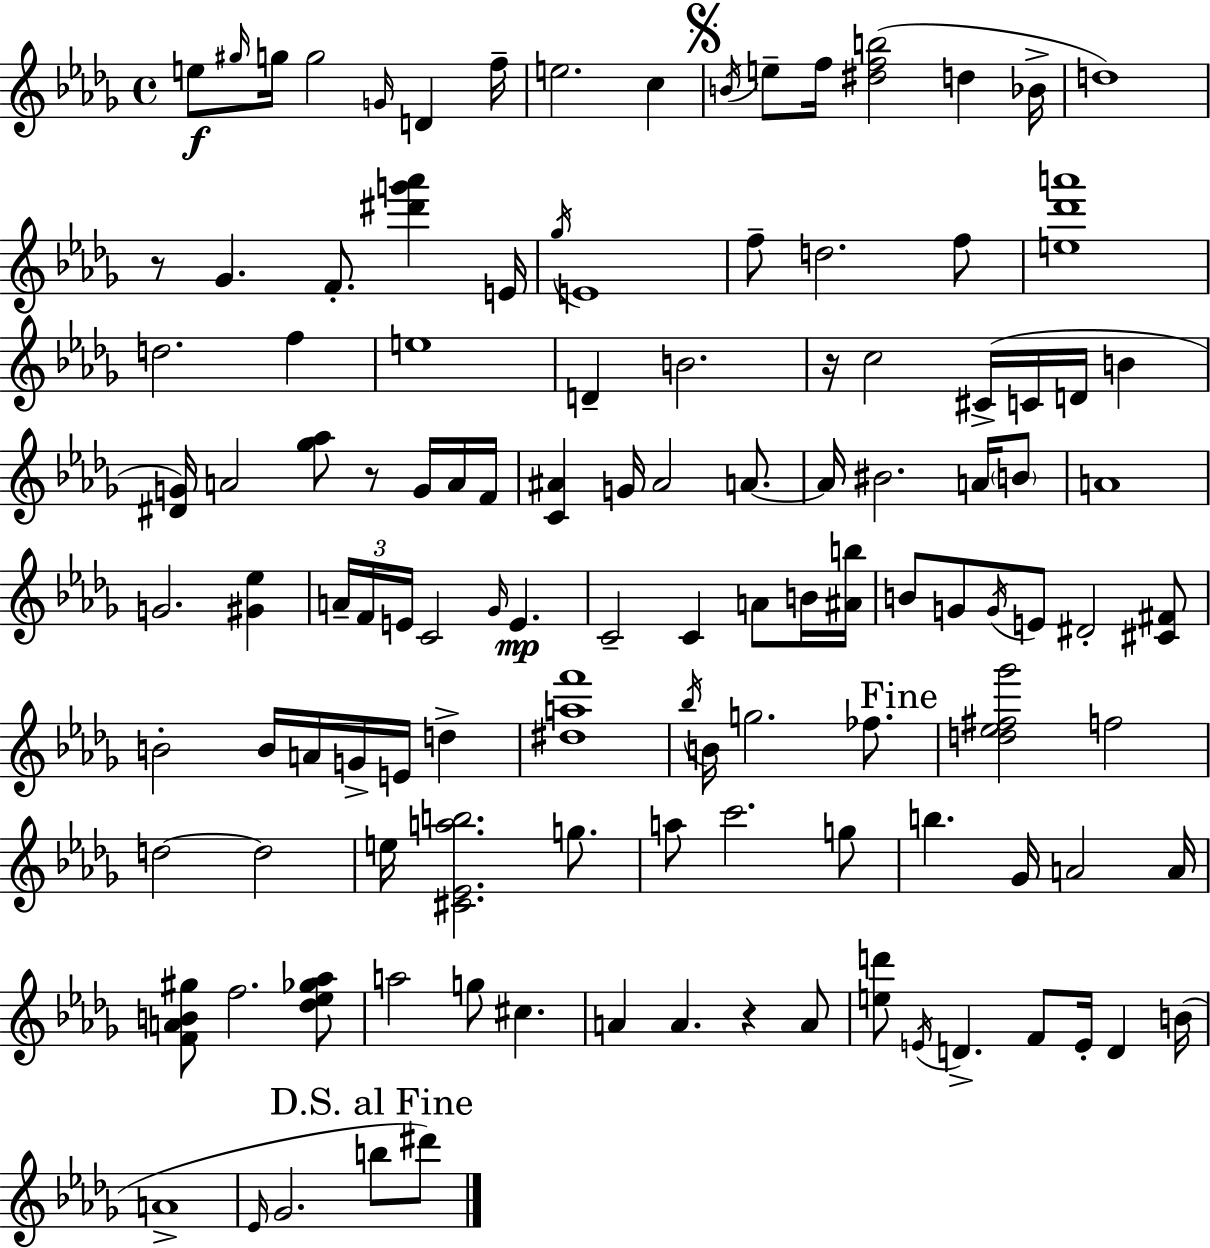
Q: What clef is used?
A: treble